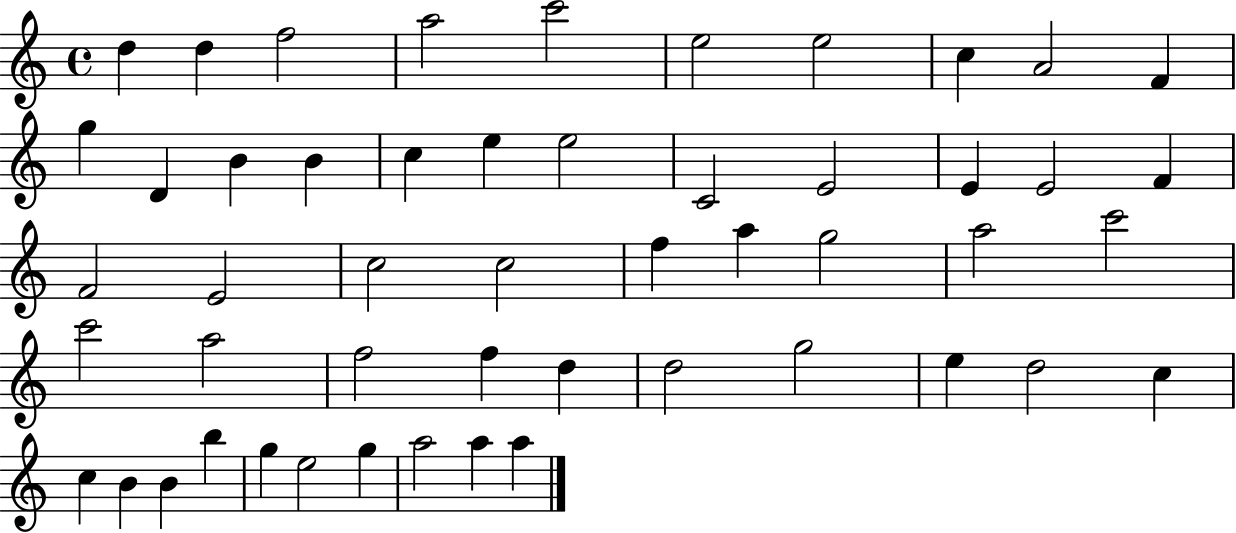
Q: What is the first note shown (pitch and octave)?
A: D5